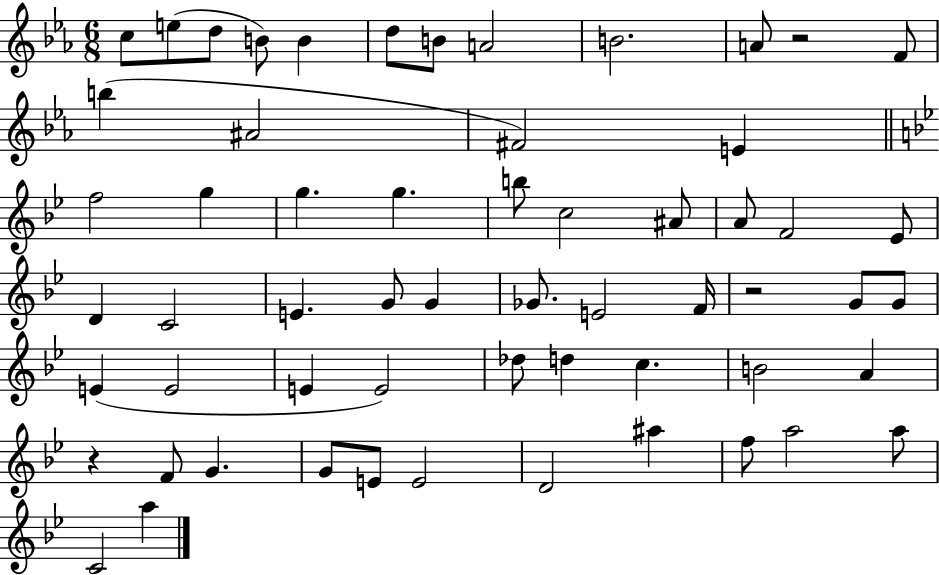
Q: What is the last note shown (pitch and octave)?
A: A5